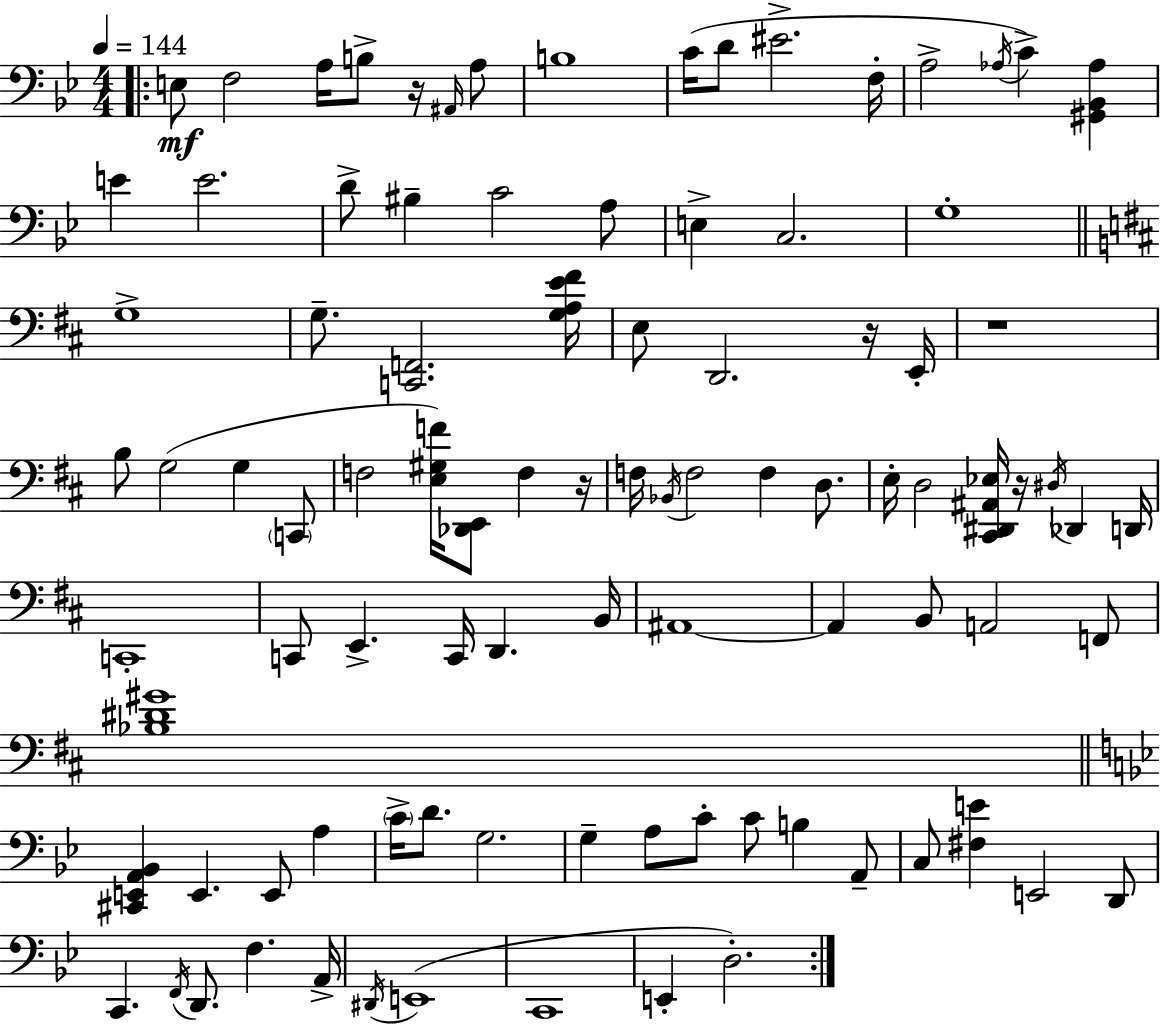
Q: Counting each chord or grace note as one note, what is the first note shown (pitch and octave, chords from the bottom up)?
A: E3